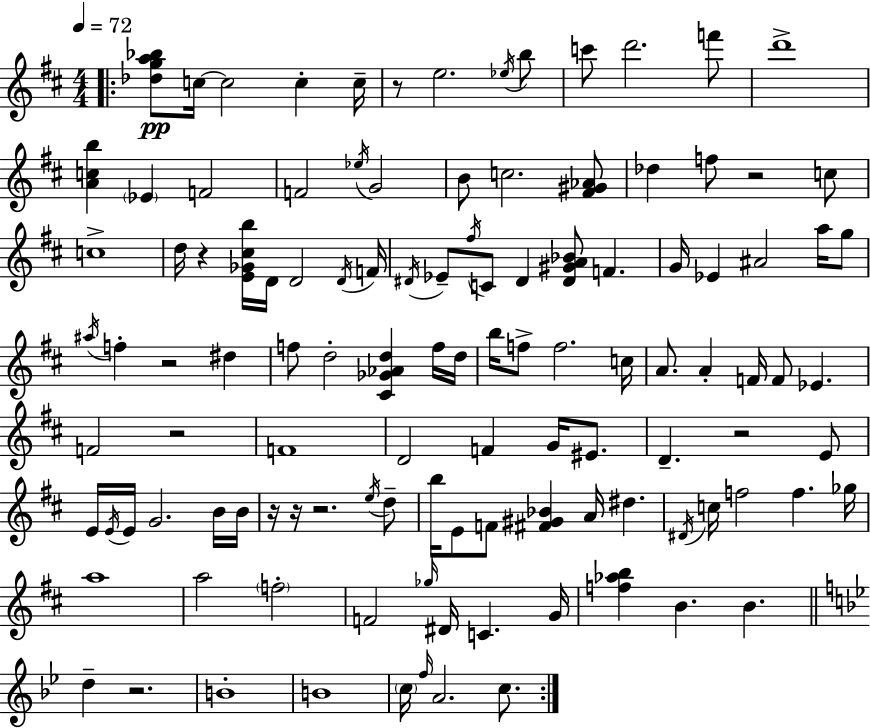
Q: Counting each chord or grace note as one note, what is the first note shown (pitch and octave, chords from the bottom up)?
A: [Db5,G5,A5,Bb5]